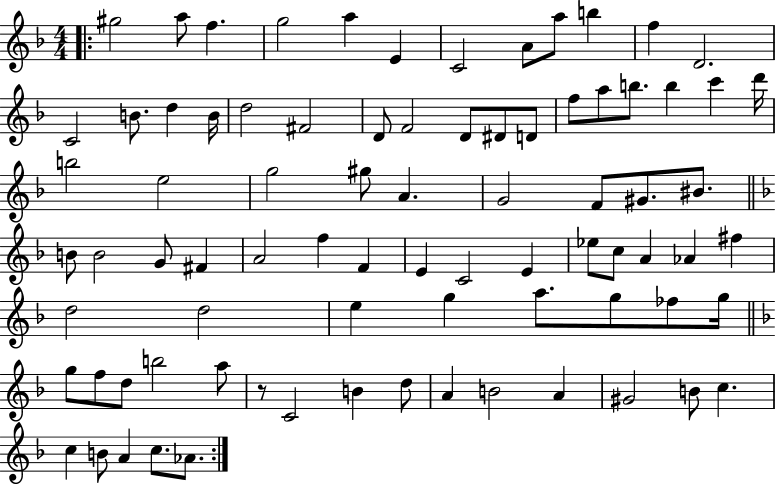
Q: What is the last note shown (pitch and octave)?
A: Ab4